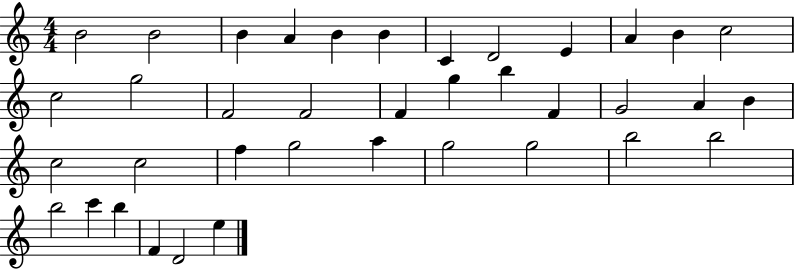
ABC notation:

X:1
T:
M:4/4
L:1/8
K:C
B4 B4 | B2 A2 B2 B2 | C2 D4 E2 | A2 B2 c4 |
c4 g4 | F4 F4 | F2 g2 b2 F2 | G4 A2 B2 |
c4 c4 | f2 g4 a2 | g4 g4 | b4 b4 |
b4 c'2 b2 | F2 D4 e2 |]